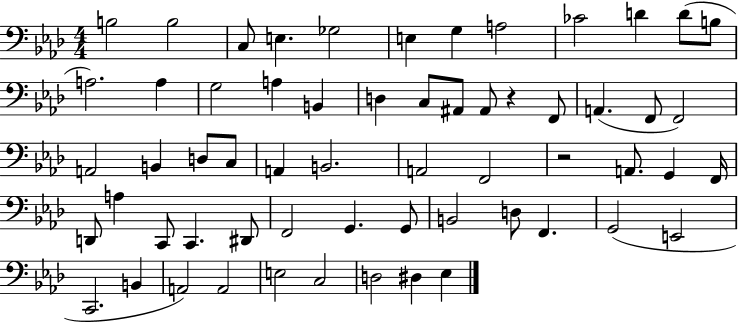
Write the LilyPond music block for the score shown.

{
  \clef bass
  \numericTimeSignature
  \time 4/4
  \key aes \major
  b2 b2 | c8 e4. ges2 | e4 g4 a2 | ces'2 d'4 d'8( b8 | \break a2.) a4 | g2 a4 b,4 | d4 c8 ais,8 ais,8 r4 f,8 | a,4.( f,8 f,2) | \break a,2 b,4 d8 c8 | a,4 b,2. | a,2 f,2 | r2 a,8. g,4 f,16 | \break d,8 a4 c,8 c,4. dis,8 | f,2 g,4. g,8 | b,2 d8 f,4. | g,2( e,2 | \break c,2. b,4 | a,2) a,2 | e2 c2 | d2 dis4 ees4 | \break \bar "|."
}